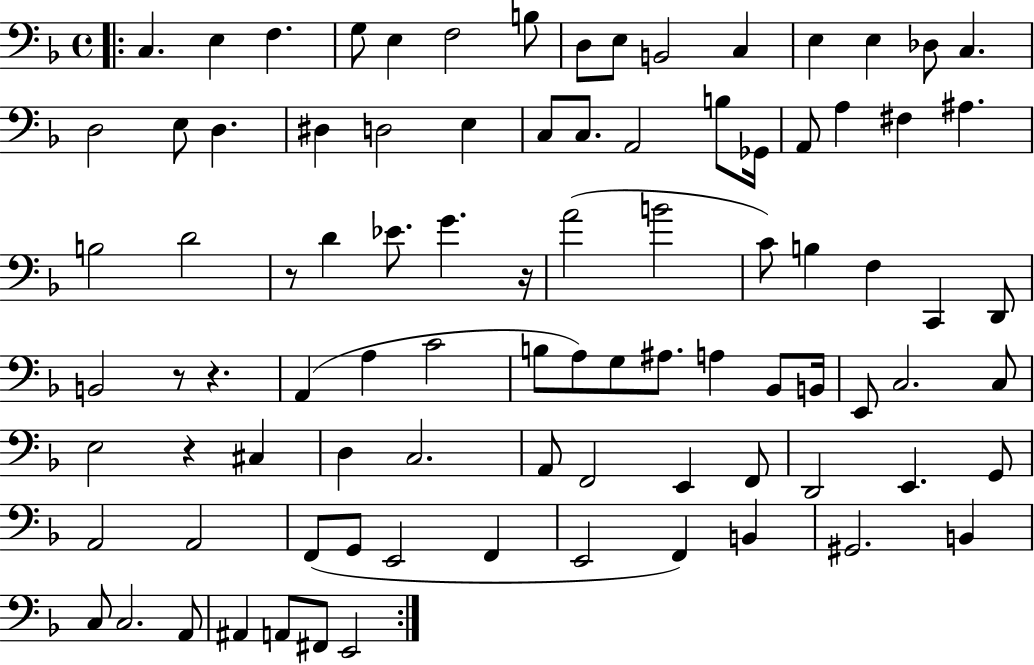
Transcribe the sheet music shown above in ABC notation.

X:1
T:
M:C
L:1/8
K:F clef=bass
|: C,3 E,2 F,3 | G, E,2 F,4 =B, | D, E, =B,,4 C,2 | E,2 E,2 _D, C,3 |
D,4 E, D,3 | ^D,2 =D,4 E,2 | C, C,3/2 A,,4 =B, _G,,/2 | A,, A,2 ^F,2 ^A,3 |
=B,4 D4 | z D2 _E3/2 G3 z/2 | (A4 =B4 | C) =B,2 F,2 C,,2 D,, |
=B,,4 z z3 | (A,,2 A,2 C4 | =B, A,) G, ^A,3/2 =A,2 _B,, =B,,/2 | E,, C,6 C, |
E,4 z2 ^C,2 | D,2 C,6 | A,, F,,4 E,,2 F,, | D,,4 E,,3 G,, |
A,,4 A,,4 | (F,, G,, E,,4 F,,2 | E,,4 F,,2) =B,,2 | ^G,,6 =B,,2 |
C, C,6 A,, | ^A,,2 =A,, ^F,, E,,4 :|